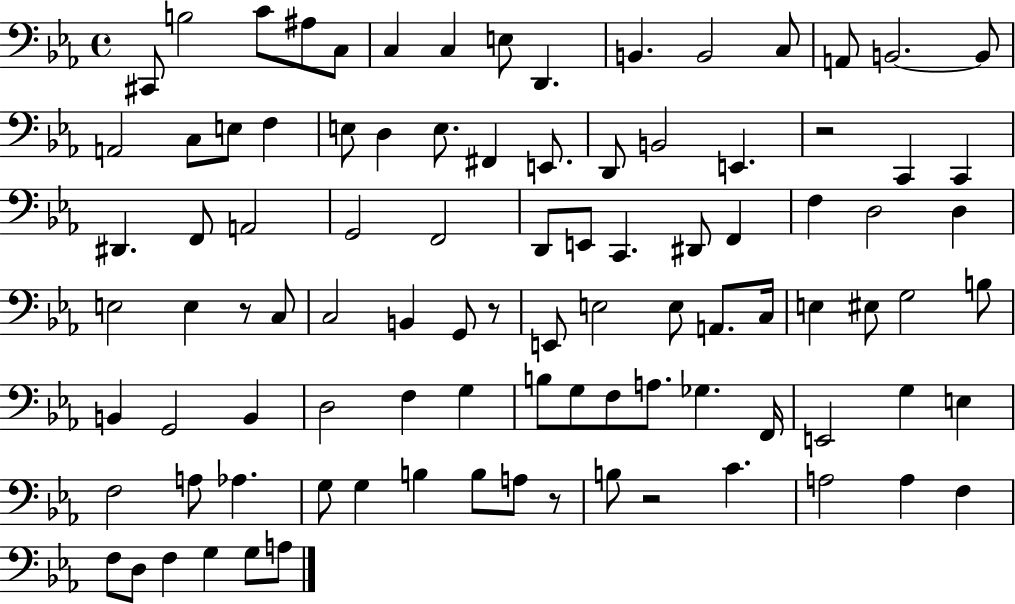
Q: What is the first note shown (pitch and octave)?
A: C#2